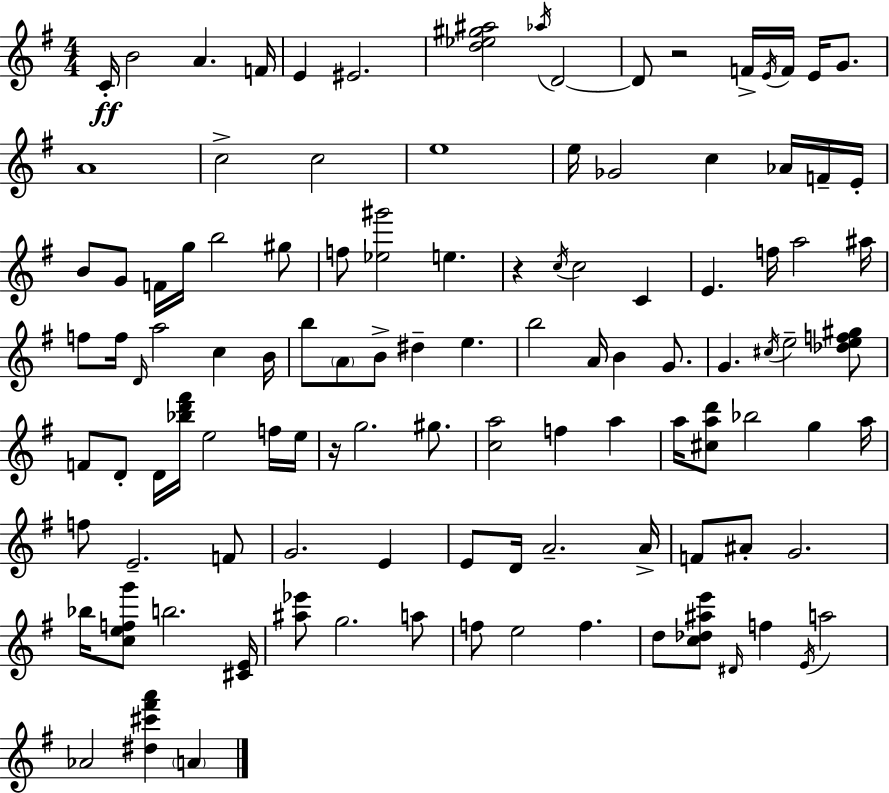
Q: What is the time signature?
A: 4/4